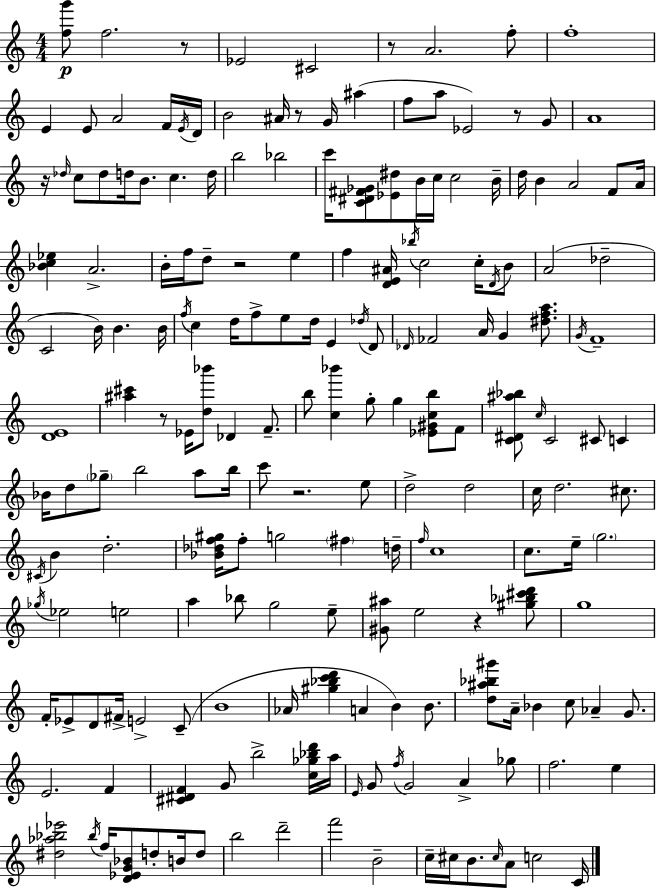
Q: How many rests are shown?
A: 9